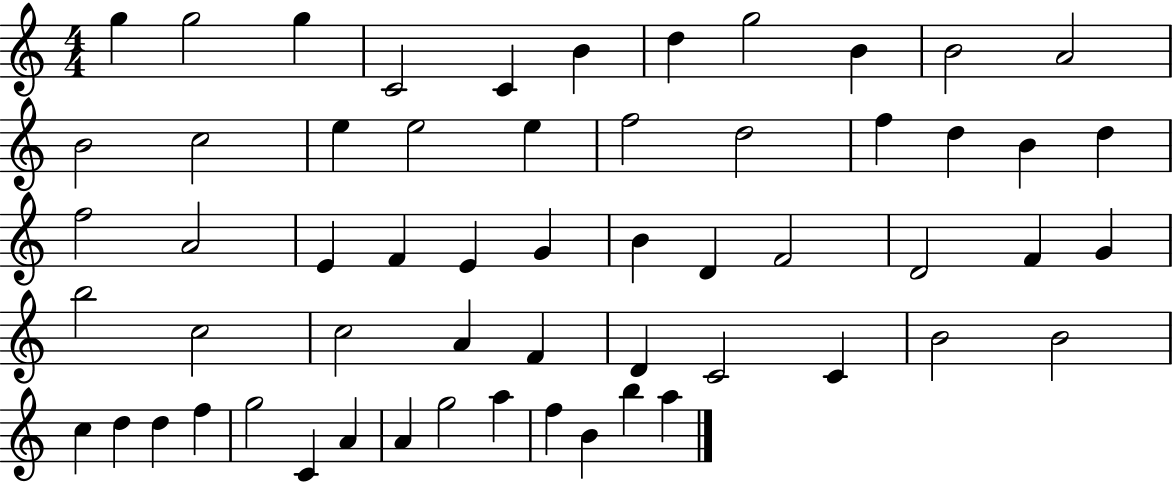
{
  \clef treble
  \numericTimeSignature
  \time 4/4
  \key c \major
  g''4 g''2 g''4 | c'2 c'4 b'4 | d''4 g''2 b'4 | b'2 a'2 | \break b'2 c''2 | e''4 e''2 e''4 | f''2 d''2 | f''4 d''4 b'4 d''4 | \break f''2 a'2 | e'4 f'4 e'4 g'4 | b'4 d'4 f'2 | d'2 f'4 g'4 | \break b''2 c''2 | c''2 a'4 f'4 | d'4 c'2 c'4 | b'2 b'2 | \break c''4 d''4 d''4 f''4 | g''2 c'4 a'4 | a'4 g''2 a''4 | f''4 b'4 b''4 a''4 | \break \bar "|."
}